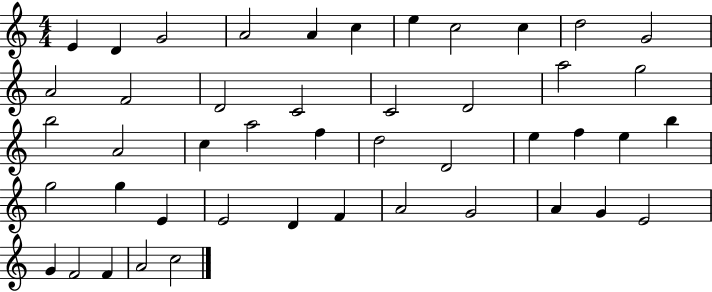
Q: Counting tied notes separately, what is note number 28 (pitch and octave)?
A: F5